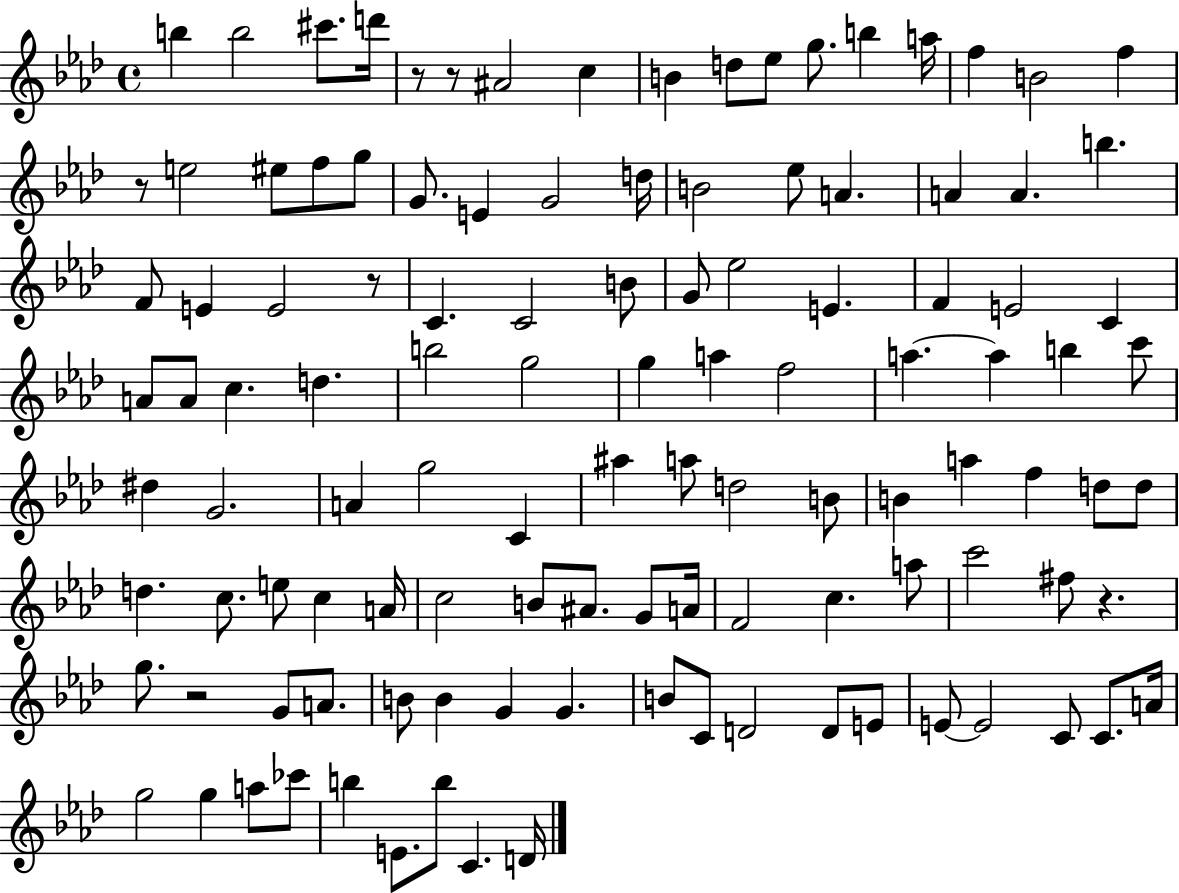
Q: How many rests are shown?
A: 6